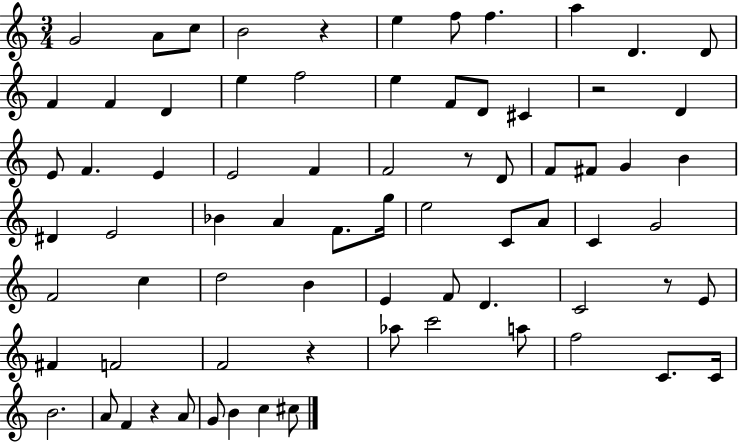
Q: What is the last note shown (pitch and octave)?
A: C#5